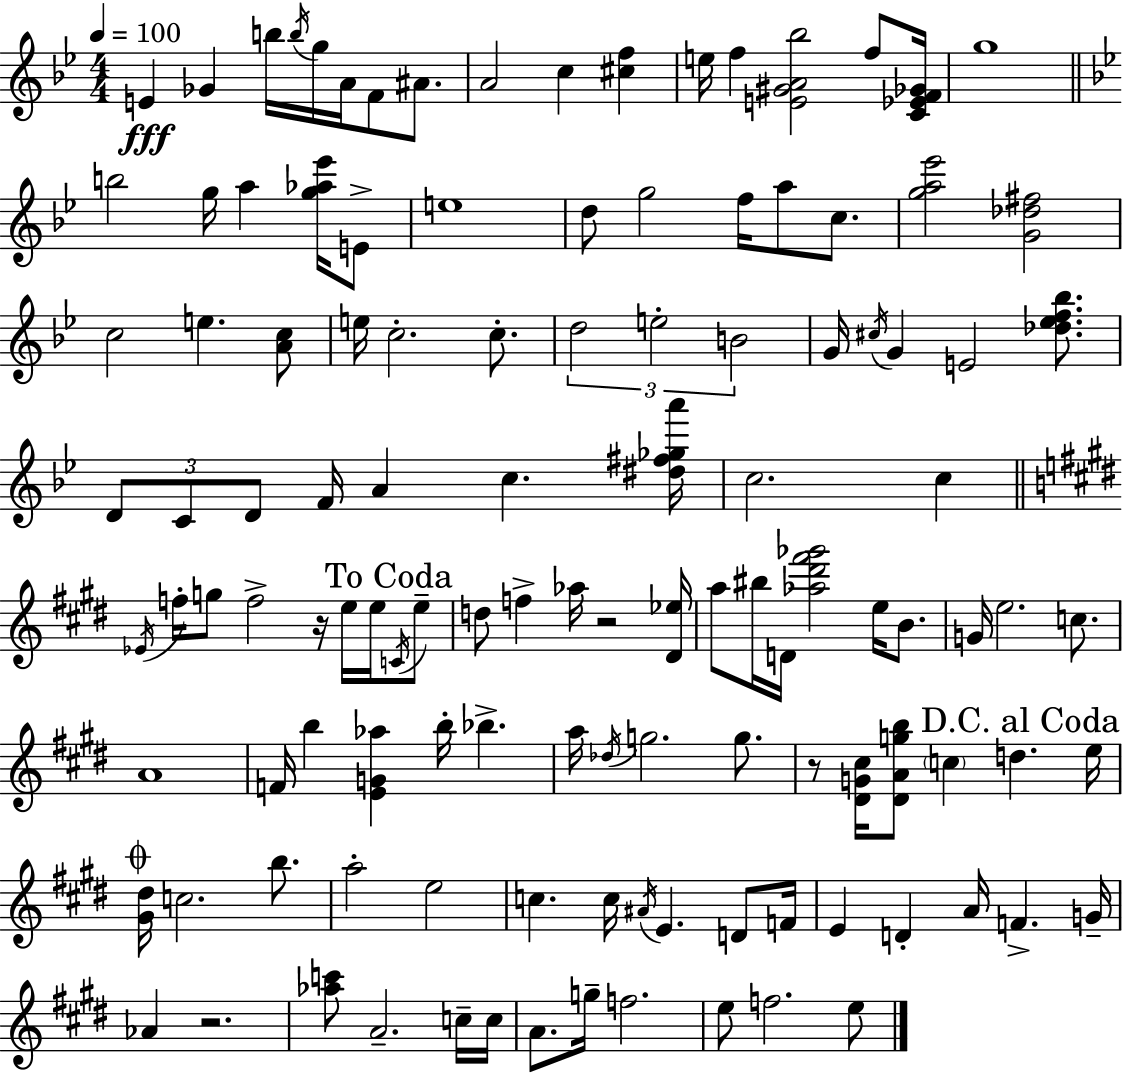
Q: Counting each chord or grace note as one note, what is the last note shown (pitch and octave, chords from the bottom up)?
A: E5